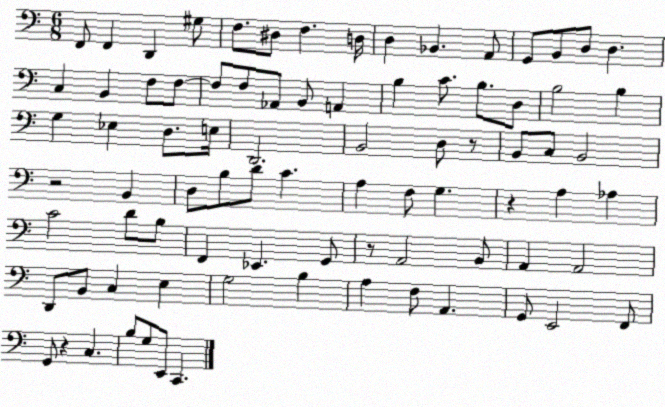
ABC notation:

X:1
T:
M:6/8
L:1/8
K:C clef=bass
F,, F,,2 D,,2 ^G, | F,3/2 ^D, F,3 =D,/2 | D,2 _B,,3 A,, | G,, B,, D, D,3 |
C,2 B,,2 F, F,- | F, F, _A,, B,, =A,,2 | B,2 C3/2 B,3/2 D, | B,4 B,2 |
G,2 _E,2 D,3/2 =E,/2 | D,,6 | B,,4 D, z | B,, C, B,,4 |
z4 B,,2 | D, B, D C3 | A,2 F, G,3 | z2 A,2 _A,2 |
C4 D B, | F,,2 _E,,3 G,, | z A,,4 B,, | A,,2 A,,4 |
D,, B,, C,2 E,2 | G,4 B,2 | A,2 F, A,,3 | G,, E,,4 F,, |
G,, z2 C,3 | B, G, E,, C,,3 |]